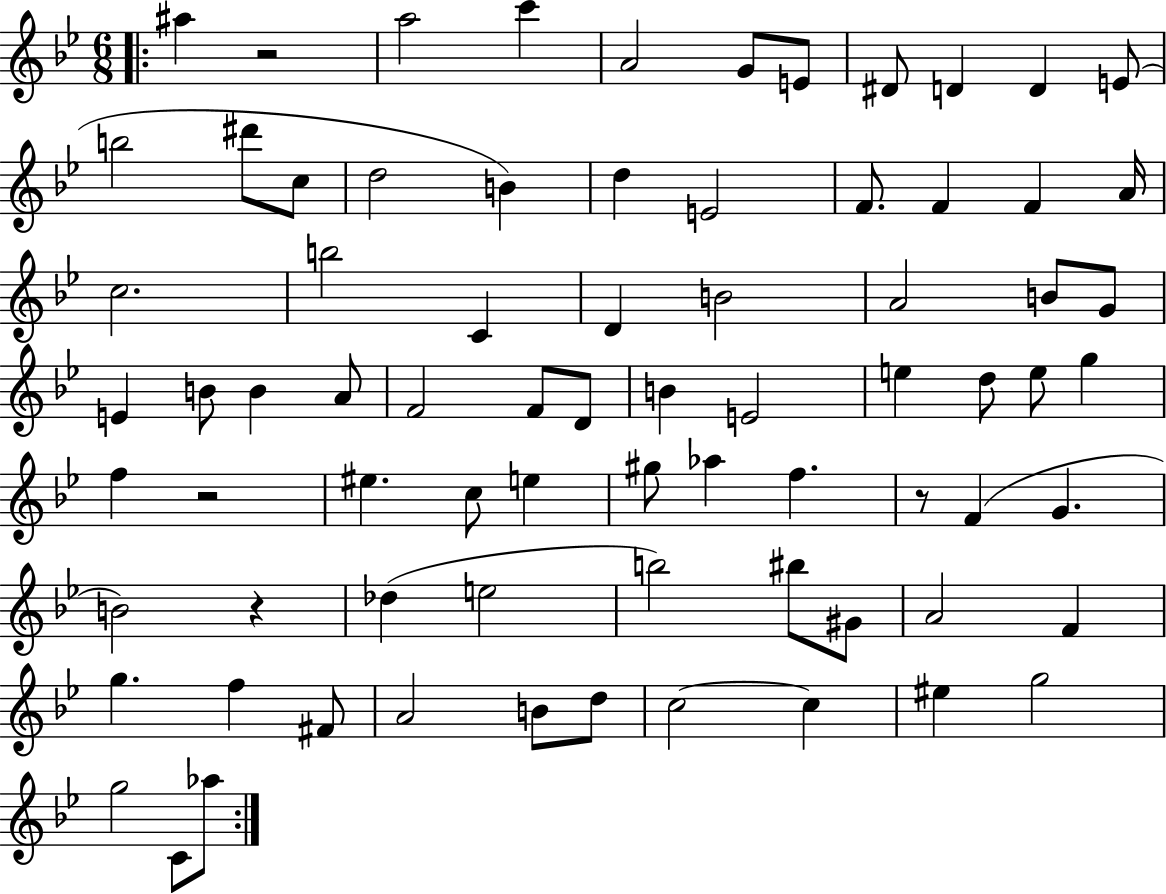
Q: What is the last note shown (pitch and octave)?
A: Ab5